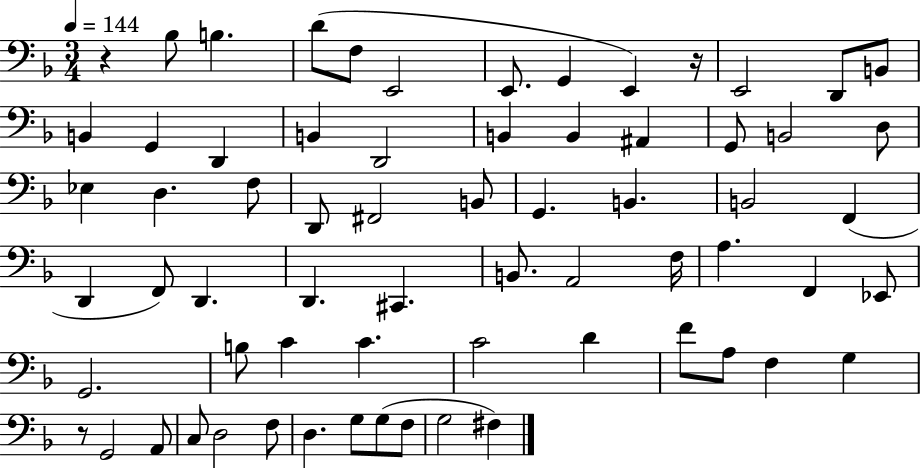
R/q Bb3/e B3/q. D4/e F3/e E2/h E2/e. G2/q E2/q R/s E2/h D2/e B2/e B2/q G2/q D2/q B2/q D2/h B2/q B2/q A#2/q G2/e B2/h D3/e Eb3/q D3/q. F3/e D2/e F#2/h B2/e G2/q. B2/q. B2/h F2/q D2/q F2/e D2/q. D2/q. C#2/q. B2/e. A2/h F3/s A3/q. F2/q Eb2/e G2/h. B3/e C4/q C4/q. C4/h D4/q F4/e A3/e F3/q G3/q R/e G2/h A2/e C3/e D3/h F3/e D3/q. G3/e G3/e F3/e G3/h F#3/q